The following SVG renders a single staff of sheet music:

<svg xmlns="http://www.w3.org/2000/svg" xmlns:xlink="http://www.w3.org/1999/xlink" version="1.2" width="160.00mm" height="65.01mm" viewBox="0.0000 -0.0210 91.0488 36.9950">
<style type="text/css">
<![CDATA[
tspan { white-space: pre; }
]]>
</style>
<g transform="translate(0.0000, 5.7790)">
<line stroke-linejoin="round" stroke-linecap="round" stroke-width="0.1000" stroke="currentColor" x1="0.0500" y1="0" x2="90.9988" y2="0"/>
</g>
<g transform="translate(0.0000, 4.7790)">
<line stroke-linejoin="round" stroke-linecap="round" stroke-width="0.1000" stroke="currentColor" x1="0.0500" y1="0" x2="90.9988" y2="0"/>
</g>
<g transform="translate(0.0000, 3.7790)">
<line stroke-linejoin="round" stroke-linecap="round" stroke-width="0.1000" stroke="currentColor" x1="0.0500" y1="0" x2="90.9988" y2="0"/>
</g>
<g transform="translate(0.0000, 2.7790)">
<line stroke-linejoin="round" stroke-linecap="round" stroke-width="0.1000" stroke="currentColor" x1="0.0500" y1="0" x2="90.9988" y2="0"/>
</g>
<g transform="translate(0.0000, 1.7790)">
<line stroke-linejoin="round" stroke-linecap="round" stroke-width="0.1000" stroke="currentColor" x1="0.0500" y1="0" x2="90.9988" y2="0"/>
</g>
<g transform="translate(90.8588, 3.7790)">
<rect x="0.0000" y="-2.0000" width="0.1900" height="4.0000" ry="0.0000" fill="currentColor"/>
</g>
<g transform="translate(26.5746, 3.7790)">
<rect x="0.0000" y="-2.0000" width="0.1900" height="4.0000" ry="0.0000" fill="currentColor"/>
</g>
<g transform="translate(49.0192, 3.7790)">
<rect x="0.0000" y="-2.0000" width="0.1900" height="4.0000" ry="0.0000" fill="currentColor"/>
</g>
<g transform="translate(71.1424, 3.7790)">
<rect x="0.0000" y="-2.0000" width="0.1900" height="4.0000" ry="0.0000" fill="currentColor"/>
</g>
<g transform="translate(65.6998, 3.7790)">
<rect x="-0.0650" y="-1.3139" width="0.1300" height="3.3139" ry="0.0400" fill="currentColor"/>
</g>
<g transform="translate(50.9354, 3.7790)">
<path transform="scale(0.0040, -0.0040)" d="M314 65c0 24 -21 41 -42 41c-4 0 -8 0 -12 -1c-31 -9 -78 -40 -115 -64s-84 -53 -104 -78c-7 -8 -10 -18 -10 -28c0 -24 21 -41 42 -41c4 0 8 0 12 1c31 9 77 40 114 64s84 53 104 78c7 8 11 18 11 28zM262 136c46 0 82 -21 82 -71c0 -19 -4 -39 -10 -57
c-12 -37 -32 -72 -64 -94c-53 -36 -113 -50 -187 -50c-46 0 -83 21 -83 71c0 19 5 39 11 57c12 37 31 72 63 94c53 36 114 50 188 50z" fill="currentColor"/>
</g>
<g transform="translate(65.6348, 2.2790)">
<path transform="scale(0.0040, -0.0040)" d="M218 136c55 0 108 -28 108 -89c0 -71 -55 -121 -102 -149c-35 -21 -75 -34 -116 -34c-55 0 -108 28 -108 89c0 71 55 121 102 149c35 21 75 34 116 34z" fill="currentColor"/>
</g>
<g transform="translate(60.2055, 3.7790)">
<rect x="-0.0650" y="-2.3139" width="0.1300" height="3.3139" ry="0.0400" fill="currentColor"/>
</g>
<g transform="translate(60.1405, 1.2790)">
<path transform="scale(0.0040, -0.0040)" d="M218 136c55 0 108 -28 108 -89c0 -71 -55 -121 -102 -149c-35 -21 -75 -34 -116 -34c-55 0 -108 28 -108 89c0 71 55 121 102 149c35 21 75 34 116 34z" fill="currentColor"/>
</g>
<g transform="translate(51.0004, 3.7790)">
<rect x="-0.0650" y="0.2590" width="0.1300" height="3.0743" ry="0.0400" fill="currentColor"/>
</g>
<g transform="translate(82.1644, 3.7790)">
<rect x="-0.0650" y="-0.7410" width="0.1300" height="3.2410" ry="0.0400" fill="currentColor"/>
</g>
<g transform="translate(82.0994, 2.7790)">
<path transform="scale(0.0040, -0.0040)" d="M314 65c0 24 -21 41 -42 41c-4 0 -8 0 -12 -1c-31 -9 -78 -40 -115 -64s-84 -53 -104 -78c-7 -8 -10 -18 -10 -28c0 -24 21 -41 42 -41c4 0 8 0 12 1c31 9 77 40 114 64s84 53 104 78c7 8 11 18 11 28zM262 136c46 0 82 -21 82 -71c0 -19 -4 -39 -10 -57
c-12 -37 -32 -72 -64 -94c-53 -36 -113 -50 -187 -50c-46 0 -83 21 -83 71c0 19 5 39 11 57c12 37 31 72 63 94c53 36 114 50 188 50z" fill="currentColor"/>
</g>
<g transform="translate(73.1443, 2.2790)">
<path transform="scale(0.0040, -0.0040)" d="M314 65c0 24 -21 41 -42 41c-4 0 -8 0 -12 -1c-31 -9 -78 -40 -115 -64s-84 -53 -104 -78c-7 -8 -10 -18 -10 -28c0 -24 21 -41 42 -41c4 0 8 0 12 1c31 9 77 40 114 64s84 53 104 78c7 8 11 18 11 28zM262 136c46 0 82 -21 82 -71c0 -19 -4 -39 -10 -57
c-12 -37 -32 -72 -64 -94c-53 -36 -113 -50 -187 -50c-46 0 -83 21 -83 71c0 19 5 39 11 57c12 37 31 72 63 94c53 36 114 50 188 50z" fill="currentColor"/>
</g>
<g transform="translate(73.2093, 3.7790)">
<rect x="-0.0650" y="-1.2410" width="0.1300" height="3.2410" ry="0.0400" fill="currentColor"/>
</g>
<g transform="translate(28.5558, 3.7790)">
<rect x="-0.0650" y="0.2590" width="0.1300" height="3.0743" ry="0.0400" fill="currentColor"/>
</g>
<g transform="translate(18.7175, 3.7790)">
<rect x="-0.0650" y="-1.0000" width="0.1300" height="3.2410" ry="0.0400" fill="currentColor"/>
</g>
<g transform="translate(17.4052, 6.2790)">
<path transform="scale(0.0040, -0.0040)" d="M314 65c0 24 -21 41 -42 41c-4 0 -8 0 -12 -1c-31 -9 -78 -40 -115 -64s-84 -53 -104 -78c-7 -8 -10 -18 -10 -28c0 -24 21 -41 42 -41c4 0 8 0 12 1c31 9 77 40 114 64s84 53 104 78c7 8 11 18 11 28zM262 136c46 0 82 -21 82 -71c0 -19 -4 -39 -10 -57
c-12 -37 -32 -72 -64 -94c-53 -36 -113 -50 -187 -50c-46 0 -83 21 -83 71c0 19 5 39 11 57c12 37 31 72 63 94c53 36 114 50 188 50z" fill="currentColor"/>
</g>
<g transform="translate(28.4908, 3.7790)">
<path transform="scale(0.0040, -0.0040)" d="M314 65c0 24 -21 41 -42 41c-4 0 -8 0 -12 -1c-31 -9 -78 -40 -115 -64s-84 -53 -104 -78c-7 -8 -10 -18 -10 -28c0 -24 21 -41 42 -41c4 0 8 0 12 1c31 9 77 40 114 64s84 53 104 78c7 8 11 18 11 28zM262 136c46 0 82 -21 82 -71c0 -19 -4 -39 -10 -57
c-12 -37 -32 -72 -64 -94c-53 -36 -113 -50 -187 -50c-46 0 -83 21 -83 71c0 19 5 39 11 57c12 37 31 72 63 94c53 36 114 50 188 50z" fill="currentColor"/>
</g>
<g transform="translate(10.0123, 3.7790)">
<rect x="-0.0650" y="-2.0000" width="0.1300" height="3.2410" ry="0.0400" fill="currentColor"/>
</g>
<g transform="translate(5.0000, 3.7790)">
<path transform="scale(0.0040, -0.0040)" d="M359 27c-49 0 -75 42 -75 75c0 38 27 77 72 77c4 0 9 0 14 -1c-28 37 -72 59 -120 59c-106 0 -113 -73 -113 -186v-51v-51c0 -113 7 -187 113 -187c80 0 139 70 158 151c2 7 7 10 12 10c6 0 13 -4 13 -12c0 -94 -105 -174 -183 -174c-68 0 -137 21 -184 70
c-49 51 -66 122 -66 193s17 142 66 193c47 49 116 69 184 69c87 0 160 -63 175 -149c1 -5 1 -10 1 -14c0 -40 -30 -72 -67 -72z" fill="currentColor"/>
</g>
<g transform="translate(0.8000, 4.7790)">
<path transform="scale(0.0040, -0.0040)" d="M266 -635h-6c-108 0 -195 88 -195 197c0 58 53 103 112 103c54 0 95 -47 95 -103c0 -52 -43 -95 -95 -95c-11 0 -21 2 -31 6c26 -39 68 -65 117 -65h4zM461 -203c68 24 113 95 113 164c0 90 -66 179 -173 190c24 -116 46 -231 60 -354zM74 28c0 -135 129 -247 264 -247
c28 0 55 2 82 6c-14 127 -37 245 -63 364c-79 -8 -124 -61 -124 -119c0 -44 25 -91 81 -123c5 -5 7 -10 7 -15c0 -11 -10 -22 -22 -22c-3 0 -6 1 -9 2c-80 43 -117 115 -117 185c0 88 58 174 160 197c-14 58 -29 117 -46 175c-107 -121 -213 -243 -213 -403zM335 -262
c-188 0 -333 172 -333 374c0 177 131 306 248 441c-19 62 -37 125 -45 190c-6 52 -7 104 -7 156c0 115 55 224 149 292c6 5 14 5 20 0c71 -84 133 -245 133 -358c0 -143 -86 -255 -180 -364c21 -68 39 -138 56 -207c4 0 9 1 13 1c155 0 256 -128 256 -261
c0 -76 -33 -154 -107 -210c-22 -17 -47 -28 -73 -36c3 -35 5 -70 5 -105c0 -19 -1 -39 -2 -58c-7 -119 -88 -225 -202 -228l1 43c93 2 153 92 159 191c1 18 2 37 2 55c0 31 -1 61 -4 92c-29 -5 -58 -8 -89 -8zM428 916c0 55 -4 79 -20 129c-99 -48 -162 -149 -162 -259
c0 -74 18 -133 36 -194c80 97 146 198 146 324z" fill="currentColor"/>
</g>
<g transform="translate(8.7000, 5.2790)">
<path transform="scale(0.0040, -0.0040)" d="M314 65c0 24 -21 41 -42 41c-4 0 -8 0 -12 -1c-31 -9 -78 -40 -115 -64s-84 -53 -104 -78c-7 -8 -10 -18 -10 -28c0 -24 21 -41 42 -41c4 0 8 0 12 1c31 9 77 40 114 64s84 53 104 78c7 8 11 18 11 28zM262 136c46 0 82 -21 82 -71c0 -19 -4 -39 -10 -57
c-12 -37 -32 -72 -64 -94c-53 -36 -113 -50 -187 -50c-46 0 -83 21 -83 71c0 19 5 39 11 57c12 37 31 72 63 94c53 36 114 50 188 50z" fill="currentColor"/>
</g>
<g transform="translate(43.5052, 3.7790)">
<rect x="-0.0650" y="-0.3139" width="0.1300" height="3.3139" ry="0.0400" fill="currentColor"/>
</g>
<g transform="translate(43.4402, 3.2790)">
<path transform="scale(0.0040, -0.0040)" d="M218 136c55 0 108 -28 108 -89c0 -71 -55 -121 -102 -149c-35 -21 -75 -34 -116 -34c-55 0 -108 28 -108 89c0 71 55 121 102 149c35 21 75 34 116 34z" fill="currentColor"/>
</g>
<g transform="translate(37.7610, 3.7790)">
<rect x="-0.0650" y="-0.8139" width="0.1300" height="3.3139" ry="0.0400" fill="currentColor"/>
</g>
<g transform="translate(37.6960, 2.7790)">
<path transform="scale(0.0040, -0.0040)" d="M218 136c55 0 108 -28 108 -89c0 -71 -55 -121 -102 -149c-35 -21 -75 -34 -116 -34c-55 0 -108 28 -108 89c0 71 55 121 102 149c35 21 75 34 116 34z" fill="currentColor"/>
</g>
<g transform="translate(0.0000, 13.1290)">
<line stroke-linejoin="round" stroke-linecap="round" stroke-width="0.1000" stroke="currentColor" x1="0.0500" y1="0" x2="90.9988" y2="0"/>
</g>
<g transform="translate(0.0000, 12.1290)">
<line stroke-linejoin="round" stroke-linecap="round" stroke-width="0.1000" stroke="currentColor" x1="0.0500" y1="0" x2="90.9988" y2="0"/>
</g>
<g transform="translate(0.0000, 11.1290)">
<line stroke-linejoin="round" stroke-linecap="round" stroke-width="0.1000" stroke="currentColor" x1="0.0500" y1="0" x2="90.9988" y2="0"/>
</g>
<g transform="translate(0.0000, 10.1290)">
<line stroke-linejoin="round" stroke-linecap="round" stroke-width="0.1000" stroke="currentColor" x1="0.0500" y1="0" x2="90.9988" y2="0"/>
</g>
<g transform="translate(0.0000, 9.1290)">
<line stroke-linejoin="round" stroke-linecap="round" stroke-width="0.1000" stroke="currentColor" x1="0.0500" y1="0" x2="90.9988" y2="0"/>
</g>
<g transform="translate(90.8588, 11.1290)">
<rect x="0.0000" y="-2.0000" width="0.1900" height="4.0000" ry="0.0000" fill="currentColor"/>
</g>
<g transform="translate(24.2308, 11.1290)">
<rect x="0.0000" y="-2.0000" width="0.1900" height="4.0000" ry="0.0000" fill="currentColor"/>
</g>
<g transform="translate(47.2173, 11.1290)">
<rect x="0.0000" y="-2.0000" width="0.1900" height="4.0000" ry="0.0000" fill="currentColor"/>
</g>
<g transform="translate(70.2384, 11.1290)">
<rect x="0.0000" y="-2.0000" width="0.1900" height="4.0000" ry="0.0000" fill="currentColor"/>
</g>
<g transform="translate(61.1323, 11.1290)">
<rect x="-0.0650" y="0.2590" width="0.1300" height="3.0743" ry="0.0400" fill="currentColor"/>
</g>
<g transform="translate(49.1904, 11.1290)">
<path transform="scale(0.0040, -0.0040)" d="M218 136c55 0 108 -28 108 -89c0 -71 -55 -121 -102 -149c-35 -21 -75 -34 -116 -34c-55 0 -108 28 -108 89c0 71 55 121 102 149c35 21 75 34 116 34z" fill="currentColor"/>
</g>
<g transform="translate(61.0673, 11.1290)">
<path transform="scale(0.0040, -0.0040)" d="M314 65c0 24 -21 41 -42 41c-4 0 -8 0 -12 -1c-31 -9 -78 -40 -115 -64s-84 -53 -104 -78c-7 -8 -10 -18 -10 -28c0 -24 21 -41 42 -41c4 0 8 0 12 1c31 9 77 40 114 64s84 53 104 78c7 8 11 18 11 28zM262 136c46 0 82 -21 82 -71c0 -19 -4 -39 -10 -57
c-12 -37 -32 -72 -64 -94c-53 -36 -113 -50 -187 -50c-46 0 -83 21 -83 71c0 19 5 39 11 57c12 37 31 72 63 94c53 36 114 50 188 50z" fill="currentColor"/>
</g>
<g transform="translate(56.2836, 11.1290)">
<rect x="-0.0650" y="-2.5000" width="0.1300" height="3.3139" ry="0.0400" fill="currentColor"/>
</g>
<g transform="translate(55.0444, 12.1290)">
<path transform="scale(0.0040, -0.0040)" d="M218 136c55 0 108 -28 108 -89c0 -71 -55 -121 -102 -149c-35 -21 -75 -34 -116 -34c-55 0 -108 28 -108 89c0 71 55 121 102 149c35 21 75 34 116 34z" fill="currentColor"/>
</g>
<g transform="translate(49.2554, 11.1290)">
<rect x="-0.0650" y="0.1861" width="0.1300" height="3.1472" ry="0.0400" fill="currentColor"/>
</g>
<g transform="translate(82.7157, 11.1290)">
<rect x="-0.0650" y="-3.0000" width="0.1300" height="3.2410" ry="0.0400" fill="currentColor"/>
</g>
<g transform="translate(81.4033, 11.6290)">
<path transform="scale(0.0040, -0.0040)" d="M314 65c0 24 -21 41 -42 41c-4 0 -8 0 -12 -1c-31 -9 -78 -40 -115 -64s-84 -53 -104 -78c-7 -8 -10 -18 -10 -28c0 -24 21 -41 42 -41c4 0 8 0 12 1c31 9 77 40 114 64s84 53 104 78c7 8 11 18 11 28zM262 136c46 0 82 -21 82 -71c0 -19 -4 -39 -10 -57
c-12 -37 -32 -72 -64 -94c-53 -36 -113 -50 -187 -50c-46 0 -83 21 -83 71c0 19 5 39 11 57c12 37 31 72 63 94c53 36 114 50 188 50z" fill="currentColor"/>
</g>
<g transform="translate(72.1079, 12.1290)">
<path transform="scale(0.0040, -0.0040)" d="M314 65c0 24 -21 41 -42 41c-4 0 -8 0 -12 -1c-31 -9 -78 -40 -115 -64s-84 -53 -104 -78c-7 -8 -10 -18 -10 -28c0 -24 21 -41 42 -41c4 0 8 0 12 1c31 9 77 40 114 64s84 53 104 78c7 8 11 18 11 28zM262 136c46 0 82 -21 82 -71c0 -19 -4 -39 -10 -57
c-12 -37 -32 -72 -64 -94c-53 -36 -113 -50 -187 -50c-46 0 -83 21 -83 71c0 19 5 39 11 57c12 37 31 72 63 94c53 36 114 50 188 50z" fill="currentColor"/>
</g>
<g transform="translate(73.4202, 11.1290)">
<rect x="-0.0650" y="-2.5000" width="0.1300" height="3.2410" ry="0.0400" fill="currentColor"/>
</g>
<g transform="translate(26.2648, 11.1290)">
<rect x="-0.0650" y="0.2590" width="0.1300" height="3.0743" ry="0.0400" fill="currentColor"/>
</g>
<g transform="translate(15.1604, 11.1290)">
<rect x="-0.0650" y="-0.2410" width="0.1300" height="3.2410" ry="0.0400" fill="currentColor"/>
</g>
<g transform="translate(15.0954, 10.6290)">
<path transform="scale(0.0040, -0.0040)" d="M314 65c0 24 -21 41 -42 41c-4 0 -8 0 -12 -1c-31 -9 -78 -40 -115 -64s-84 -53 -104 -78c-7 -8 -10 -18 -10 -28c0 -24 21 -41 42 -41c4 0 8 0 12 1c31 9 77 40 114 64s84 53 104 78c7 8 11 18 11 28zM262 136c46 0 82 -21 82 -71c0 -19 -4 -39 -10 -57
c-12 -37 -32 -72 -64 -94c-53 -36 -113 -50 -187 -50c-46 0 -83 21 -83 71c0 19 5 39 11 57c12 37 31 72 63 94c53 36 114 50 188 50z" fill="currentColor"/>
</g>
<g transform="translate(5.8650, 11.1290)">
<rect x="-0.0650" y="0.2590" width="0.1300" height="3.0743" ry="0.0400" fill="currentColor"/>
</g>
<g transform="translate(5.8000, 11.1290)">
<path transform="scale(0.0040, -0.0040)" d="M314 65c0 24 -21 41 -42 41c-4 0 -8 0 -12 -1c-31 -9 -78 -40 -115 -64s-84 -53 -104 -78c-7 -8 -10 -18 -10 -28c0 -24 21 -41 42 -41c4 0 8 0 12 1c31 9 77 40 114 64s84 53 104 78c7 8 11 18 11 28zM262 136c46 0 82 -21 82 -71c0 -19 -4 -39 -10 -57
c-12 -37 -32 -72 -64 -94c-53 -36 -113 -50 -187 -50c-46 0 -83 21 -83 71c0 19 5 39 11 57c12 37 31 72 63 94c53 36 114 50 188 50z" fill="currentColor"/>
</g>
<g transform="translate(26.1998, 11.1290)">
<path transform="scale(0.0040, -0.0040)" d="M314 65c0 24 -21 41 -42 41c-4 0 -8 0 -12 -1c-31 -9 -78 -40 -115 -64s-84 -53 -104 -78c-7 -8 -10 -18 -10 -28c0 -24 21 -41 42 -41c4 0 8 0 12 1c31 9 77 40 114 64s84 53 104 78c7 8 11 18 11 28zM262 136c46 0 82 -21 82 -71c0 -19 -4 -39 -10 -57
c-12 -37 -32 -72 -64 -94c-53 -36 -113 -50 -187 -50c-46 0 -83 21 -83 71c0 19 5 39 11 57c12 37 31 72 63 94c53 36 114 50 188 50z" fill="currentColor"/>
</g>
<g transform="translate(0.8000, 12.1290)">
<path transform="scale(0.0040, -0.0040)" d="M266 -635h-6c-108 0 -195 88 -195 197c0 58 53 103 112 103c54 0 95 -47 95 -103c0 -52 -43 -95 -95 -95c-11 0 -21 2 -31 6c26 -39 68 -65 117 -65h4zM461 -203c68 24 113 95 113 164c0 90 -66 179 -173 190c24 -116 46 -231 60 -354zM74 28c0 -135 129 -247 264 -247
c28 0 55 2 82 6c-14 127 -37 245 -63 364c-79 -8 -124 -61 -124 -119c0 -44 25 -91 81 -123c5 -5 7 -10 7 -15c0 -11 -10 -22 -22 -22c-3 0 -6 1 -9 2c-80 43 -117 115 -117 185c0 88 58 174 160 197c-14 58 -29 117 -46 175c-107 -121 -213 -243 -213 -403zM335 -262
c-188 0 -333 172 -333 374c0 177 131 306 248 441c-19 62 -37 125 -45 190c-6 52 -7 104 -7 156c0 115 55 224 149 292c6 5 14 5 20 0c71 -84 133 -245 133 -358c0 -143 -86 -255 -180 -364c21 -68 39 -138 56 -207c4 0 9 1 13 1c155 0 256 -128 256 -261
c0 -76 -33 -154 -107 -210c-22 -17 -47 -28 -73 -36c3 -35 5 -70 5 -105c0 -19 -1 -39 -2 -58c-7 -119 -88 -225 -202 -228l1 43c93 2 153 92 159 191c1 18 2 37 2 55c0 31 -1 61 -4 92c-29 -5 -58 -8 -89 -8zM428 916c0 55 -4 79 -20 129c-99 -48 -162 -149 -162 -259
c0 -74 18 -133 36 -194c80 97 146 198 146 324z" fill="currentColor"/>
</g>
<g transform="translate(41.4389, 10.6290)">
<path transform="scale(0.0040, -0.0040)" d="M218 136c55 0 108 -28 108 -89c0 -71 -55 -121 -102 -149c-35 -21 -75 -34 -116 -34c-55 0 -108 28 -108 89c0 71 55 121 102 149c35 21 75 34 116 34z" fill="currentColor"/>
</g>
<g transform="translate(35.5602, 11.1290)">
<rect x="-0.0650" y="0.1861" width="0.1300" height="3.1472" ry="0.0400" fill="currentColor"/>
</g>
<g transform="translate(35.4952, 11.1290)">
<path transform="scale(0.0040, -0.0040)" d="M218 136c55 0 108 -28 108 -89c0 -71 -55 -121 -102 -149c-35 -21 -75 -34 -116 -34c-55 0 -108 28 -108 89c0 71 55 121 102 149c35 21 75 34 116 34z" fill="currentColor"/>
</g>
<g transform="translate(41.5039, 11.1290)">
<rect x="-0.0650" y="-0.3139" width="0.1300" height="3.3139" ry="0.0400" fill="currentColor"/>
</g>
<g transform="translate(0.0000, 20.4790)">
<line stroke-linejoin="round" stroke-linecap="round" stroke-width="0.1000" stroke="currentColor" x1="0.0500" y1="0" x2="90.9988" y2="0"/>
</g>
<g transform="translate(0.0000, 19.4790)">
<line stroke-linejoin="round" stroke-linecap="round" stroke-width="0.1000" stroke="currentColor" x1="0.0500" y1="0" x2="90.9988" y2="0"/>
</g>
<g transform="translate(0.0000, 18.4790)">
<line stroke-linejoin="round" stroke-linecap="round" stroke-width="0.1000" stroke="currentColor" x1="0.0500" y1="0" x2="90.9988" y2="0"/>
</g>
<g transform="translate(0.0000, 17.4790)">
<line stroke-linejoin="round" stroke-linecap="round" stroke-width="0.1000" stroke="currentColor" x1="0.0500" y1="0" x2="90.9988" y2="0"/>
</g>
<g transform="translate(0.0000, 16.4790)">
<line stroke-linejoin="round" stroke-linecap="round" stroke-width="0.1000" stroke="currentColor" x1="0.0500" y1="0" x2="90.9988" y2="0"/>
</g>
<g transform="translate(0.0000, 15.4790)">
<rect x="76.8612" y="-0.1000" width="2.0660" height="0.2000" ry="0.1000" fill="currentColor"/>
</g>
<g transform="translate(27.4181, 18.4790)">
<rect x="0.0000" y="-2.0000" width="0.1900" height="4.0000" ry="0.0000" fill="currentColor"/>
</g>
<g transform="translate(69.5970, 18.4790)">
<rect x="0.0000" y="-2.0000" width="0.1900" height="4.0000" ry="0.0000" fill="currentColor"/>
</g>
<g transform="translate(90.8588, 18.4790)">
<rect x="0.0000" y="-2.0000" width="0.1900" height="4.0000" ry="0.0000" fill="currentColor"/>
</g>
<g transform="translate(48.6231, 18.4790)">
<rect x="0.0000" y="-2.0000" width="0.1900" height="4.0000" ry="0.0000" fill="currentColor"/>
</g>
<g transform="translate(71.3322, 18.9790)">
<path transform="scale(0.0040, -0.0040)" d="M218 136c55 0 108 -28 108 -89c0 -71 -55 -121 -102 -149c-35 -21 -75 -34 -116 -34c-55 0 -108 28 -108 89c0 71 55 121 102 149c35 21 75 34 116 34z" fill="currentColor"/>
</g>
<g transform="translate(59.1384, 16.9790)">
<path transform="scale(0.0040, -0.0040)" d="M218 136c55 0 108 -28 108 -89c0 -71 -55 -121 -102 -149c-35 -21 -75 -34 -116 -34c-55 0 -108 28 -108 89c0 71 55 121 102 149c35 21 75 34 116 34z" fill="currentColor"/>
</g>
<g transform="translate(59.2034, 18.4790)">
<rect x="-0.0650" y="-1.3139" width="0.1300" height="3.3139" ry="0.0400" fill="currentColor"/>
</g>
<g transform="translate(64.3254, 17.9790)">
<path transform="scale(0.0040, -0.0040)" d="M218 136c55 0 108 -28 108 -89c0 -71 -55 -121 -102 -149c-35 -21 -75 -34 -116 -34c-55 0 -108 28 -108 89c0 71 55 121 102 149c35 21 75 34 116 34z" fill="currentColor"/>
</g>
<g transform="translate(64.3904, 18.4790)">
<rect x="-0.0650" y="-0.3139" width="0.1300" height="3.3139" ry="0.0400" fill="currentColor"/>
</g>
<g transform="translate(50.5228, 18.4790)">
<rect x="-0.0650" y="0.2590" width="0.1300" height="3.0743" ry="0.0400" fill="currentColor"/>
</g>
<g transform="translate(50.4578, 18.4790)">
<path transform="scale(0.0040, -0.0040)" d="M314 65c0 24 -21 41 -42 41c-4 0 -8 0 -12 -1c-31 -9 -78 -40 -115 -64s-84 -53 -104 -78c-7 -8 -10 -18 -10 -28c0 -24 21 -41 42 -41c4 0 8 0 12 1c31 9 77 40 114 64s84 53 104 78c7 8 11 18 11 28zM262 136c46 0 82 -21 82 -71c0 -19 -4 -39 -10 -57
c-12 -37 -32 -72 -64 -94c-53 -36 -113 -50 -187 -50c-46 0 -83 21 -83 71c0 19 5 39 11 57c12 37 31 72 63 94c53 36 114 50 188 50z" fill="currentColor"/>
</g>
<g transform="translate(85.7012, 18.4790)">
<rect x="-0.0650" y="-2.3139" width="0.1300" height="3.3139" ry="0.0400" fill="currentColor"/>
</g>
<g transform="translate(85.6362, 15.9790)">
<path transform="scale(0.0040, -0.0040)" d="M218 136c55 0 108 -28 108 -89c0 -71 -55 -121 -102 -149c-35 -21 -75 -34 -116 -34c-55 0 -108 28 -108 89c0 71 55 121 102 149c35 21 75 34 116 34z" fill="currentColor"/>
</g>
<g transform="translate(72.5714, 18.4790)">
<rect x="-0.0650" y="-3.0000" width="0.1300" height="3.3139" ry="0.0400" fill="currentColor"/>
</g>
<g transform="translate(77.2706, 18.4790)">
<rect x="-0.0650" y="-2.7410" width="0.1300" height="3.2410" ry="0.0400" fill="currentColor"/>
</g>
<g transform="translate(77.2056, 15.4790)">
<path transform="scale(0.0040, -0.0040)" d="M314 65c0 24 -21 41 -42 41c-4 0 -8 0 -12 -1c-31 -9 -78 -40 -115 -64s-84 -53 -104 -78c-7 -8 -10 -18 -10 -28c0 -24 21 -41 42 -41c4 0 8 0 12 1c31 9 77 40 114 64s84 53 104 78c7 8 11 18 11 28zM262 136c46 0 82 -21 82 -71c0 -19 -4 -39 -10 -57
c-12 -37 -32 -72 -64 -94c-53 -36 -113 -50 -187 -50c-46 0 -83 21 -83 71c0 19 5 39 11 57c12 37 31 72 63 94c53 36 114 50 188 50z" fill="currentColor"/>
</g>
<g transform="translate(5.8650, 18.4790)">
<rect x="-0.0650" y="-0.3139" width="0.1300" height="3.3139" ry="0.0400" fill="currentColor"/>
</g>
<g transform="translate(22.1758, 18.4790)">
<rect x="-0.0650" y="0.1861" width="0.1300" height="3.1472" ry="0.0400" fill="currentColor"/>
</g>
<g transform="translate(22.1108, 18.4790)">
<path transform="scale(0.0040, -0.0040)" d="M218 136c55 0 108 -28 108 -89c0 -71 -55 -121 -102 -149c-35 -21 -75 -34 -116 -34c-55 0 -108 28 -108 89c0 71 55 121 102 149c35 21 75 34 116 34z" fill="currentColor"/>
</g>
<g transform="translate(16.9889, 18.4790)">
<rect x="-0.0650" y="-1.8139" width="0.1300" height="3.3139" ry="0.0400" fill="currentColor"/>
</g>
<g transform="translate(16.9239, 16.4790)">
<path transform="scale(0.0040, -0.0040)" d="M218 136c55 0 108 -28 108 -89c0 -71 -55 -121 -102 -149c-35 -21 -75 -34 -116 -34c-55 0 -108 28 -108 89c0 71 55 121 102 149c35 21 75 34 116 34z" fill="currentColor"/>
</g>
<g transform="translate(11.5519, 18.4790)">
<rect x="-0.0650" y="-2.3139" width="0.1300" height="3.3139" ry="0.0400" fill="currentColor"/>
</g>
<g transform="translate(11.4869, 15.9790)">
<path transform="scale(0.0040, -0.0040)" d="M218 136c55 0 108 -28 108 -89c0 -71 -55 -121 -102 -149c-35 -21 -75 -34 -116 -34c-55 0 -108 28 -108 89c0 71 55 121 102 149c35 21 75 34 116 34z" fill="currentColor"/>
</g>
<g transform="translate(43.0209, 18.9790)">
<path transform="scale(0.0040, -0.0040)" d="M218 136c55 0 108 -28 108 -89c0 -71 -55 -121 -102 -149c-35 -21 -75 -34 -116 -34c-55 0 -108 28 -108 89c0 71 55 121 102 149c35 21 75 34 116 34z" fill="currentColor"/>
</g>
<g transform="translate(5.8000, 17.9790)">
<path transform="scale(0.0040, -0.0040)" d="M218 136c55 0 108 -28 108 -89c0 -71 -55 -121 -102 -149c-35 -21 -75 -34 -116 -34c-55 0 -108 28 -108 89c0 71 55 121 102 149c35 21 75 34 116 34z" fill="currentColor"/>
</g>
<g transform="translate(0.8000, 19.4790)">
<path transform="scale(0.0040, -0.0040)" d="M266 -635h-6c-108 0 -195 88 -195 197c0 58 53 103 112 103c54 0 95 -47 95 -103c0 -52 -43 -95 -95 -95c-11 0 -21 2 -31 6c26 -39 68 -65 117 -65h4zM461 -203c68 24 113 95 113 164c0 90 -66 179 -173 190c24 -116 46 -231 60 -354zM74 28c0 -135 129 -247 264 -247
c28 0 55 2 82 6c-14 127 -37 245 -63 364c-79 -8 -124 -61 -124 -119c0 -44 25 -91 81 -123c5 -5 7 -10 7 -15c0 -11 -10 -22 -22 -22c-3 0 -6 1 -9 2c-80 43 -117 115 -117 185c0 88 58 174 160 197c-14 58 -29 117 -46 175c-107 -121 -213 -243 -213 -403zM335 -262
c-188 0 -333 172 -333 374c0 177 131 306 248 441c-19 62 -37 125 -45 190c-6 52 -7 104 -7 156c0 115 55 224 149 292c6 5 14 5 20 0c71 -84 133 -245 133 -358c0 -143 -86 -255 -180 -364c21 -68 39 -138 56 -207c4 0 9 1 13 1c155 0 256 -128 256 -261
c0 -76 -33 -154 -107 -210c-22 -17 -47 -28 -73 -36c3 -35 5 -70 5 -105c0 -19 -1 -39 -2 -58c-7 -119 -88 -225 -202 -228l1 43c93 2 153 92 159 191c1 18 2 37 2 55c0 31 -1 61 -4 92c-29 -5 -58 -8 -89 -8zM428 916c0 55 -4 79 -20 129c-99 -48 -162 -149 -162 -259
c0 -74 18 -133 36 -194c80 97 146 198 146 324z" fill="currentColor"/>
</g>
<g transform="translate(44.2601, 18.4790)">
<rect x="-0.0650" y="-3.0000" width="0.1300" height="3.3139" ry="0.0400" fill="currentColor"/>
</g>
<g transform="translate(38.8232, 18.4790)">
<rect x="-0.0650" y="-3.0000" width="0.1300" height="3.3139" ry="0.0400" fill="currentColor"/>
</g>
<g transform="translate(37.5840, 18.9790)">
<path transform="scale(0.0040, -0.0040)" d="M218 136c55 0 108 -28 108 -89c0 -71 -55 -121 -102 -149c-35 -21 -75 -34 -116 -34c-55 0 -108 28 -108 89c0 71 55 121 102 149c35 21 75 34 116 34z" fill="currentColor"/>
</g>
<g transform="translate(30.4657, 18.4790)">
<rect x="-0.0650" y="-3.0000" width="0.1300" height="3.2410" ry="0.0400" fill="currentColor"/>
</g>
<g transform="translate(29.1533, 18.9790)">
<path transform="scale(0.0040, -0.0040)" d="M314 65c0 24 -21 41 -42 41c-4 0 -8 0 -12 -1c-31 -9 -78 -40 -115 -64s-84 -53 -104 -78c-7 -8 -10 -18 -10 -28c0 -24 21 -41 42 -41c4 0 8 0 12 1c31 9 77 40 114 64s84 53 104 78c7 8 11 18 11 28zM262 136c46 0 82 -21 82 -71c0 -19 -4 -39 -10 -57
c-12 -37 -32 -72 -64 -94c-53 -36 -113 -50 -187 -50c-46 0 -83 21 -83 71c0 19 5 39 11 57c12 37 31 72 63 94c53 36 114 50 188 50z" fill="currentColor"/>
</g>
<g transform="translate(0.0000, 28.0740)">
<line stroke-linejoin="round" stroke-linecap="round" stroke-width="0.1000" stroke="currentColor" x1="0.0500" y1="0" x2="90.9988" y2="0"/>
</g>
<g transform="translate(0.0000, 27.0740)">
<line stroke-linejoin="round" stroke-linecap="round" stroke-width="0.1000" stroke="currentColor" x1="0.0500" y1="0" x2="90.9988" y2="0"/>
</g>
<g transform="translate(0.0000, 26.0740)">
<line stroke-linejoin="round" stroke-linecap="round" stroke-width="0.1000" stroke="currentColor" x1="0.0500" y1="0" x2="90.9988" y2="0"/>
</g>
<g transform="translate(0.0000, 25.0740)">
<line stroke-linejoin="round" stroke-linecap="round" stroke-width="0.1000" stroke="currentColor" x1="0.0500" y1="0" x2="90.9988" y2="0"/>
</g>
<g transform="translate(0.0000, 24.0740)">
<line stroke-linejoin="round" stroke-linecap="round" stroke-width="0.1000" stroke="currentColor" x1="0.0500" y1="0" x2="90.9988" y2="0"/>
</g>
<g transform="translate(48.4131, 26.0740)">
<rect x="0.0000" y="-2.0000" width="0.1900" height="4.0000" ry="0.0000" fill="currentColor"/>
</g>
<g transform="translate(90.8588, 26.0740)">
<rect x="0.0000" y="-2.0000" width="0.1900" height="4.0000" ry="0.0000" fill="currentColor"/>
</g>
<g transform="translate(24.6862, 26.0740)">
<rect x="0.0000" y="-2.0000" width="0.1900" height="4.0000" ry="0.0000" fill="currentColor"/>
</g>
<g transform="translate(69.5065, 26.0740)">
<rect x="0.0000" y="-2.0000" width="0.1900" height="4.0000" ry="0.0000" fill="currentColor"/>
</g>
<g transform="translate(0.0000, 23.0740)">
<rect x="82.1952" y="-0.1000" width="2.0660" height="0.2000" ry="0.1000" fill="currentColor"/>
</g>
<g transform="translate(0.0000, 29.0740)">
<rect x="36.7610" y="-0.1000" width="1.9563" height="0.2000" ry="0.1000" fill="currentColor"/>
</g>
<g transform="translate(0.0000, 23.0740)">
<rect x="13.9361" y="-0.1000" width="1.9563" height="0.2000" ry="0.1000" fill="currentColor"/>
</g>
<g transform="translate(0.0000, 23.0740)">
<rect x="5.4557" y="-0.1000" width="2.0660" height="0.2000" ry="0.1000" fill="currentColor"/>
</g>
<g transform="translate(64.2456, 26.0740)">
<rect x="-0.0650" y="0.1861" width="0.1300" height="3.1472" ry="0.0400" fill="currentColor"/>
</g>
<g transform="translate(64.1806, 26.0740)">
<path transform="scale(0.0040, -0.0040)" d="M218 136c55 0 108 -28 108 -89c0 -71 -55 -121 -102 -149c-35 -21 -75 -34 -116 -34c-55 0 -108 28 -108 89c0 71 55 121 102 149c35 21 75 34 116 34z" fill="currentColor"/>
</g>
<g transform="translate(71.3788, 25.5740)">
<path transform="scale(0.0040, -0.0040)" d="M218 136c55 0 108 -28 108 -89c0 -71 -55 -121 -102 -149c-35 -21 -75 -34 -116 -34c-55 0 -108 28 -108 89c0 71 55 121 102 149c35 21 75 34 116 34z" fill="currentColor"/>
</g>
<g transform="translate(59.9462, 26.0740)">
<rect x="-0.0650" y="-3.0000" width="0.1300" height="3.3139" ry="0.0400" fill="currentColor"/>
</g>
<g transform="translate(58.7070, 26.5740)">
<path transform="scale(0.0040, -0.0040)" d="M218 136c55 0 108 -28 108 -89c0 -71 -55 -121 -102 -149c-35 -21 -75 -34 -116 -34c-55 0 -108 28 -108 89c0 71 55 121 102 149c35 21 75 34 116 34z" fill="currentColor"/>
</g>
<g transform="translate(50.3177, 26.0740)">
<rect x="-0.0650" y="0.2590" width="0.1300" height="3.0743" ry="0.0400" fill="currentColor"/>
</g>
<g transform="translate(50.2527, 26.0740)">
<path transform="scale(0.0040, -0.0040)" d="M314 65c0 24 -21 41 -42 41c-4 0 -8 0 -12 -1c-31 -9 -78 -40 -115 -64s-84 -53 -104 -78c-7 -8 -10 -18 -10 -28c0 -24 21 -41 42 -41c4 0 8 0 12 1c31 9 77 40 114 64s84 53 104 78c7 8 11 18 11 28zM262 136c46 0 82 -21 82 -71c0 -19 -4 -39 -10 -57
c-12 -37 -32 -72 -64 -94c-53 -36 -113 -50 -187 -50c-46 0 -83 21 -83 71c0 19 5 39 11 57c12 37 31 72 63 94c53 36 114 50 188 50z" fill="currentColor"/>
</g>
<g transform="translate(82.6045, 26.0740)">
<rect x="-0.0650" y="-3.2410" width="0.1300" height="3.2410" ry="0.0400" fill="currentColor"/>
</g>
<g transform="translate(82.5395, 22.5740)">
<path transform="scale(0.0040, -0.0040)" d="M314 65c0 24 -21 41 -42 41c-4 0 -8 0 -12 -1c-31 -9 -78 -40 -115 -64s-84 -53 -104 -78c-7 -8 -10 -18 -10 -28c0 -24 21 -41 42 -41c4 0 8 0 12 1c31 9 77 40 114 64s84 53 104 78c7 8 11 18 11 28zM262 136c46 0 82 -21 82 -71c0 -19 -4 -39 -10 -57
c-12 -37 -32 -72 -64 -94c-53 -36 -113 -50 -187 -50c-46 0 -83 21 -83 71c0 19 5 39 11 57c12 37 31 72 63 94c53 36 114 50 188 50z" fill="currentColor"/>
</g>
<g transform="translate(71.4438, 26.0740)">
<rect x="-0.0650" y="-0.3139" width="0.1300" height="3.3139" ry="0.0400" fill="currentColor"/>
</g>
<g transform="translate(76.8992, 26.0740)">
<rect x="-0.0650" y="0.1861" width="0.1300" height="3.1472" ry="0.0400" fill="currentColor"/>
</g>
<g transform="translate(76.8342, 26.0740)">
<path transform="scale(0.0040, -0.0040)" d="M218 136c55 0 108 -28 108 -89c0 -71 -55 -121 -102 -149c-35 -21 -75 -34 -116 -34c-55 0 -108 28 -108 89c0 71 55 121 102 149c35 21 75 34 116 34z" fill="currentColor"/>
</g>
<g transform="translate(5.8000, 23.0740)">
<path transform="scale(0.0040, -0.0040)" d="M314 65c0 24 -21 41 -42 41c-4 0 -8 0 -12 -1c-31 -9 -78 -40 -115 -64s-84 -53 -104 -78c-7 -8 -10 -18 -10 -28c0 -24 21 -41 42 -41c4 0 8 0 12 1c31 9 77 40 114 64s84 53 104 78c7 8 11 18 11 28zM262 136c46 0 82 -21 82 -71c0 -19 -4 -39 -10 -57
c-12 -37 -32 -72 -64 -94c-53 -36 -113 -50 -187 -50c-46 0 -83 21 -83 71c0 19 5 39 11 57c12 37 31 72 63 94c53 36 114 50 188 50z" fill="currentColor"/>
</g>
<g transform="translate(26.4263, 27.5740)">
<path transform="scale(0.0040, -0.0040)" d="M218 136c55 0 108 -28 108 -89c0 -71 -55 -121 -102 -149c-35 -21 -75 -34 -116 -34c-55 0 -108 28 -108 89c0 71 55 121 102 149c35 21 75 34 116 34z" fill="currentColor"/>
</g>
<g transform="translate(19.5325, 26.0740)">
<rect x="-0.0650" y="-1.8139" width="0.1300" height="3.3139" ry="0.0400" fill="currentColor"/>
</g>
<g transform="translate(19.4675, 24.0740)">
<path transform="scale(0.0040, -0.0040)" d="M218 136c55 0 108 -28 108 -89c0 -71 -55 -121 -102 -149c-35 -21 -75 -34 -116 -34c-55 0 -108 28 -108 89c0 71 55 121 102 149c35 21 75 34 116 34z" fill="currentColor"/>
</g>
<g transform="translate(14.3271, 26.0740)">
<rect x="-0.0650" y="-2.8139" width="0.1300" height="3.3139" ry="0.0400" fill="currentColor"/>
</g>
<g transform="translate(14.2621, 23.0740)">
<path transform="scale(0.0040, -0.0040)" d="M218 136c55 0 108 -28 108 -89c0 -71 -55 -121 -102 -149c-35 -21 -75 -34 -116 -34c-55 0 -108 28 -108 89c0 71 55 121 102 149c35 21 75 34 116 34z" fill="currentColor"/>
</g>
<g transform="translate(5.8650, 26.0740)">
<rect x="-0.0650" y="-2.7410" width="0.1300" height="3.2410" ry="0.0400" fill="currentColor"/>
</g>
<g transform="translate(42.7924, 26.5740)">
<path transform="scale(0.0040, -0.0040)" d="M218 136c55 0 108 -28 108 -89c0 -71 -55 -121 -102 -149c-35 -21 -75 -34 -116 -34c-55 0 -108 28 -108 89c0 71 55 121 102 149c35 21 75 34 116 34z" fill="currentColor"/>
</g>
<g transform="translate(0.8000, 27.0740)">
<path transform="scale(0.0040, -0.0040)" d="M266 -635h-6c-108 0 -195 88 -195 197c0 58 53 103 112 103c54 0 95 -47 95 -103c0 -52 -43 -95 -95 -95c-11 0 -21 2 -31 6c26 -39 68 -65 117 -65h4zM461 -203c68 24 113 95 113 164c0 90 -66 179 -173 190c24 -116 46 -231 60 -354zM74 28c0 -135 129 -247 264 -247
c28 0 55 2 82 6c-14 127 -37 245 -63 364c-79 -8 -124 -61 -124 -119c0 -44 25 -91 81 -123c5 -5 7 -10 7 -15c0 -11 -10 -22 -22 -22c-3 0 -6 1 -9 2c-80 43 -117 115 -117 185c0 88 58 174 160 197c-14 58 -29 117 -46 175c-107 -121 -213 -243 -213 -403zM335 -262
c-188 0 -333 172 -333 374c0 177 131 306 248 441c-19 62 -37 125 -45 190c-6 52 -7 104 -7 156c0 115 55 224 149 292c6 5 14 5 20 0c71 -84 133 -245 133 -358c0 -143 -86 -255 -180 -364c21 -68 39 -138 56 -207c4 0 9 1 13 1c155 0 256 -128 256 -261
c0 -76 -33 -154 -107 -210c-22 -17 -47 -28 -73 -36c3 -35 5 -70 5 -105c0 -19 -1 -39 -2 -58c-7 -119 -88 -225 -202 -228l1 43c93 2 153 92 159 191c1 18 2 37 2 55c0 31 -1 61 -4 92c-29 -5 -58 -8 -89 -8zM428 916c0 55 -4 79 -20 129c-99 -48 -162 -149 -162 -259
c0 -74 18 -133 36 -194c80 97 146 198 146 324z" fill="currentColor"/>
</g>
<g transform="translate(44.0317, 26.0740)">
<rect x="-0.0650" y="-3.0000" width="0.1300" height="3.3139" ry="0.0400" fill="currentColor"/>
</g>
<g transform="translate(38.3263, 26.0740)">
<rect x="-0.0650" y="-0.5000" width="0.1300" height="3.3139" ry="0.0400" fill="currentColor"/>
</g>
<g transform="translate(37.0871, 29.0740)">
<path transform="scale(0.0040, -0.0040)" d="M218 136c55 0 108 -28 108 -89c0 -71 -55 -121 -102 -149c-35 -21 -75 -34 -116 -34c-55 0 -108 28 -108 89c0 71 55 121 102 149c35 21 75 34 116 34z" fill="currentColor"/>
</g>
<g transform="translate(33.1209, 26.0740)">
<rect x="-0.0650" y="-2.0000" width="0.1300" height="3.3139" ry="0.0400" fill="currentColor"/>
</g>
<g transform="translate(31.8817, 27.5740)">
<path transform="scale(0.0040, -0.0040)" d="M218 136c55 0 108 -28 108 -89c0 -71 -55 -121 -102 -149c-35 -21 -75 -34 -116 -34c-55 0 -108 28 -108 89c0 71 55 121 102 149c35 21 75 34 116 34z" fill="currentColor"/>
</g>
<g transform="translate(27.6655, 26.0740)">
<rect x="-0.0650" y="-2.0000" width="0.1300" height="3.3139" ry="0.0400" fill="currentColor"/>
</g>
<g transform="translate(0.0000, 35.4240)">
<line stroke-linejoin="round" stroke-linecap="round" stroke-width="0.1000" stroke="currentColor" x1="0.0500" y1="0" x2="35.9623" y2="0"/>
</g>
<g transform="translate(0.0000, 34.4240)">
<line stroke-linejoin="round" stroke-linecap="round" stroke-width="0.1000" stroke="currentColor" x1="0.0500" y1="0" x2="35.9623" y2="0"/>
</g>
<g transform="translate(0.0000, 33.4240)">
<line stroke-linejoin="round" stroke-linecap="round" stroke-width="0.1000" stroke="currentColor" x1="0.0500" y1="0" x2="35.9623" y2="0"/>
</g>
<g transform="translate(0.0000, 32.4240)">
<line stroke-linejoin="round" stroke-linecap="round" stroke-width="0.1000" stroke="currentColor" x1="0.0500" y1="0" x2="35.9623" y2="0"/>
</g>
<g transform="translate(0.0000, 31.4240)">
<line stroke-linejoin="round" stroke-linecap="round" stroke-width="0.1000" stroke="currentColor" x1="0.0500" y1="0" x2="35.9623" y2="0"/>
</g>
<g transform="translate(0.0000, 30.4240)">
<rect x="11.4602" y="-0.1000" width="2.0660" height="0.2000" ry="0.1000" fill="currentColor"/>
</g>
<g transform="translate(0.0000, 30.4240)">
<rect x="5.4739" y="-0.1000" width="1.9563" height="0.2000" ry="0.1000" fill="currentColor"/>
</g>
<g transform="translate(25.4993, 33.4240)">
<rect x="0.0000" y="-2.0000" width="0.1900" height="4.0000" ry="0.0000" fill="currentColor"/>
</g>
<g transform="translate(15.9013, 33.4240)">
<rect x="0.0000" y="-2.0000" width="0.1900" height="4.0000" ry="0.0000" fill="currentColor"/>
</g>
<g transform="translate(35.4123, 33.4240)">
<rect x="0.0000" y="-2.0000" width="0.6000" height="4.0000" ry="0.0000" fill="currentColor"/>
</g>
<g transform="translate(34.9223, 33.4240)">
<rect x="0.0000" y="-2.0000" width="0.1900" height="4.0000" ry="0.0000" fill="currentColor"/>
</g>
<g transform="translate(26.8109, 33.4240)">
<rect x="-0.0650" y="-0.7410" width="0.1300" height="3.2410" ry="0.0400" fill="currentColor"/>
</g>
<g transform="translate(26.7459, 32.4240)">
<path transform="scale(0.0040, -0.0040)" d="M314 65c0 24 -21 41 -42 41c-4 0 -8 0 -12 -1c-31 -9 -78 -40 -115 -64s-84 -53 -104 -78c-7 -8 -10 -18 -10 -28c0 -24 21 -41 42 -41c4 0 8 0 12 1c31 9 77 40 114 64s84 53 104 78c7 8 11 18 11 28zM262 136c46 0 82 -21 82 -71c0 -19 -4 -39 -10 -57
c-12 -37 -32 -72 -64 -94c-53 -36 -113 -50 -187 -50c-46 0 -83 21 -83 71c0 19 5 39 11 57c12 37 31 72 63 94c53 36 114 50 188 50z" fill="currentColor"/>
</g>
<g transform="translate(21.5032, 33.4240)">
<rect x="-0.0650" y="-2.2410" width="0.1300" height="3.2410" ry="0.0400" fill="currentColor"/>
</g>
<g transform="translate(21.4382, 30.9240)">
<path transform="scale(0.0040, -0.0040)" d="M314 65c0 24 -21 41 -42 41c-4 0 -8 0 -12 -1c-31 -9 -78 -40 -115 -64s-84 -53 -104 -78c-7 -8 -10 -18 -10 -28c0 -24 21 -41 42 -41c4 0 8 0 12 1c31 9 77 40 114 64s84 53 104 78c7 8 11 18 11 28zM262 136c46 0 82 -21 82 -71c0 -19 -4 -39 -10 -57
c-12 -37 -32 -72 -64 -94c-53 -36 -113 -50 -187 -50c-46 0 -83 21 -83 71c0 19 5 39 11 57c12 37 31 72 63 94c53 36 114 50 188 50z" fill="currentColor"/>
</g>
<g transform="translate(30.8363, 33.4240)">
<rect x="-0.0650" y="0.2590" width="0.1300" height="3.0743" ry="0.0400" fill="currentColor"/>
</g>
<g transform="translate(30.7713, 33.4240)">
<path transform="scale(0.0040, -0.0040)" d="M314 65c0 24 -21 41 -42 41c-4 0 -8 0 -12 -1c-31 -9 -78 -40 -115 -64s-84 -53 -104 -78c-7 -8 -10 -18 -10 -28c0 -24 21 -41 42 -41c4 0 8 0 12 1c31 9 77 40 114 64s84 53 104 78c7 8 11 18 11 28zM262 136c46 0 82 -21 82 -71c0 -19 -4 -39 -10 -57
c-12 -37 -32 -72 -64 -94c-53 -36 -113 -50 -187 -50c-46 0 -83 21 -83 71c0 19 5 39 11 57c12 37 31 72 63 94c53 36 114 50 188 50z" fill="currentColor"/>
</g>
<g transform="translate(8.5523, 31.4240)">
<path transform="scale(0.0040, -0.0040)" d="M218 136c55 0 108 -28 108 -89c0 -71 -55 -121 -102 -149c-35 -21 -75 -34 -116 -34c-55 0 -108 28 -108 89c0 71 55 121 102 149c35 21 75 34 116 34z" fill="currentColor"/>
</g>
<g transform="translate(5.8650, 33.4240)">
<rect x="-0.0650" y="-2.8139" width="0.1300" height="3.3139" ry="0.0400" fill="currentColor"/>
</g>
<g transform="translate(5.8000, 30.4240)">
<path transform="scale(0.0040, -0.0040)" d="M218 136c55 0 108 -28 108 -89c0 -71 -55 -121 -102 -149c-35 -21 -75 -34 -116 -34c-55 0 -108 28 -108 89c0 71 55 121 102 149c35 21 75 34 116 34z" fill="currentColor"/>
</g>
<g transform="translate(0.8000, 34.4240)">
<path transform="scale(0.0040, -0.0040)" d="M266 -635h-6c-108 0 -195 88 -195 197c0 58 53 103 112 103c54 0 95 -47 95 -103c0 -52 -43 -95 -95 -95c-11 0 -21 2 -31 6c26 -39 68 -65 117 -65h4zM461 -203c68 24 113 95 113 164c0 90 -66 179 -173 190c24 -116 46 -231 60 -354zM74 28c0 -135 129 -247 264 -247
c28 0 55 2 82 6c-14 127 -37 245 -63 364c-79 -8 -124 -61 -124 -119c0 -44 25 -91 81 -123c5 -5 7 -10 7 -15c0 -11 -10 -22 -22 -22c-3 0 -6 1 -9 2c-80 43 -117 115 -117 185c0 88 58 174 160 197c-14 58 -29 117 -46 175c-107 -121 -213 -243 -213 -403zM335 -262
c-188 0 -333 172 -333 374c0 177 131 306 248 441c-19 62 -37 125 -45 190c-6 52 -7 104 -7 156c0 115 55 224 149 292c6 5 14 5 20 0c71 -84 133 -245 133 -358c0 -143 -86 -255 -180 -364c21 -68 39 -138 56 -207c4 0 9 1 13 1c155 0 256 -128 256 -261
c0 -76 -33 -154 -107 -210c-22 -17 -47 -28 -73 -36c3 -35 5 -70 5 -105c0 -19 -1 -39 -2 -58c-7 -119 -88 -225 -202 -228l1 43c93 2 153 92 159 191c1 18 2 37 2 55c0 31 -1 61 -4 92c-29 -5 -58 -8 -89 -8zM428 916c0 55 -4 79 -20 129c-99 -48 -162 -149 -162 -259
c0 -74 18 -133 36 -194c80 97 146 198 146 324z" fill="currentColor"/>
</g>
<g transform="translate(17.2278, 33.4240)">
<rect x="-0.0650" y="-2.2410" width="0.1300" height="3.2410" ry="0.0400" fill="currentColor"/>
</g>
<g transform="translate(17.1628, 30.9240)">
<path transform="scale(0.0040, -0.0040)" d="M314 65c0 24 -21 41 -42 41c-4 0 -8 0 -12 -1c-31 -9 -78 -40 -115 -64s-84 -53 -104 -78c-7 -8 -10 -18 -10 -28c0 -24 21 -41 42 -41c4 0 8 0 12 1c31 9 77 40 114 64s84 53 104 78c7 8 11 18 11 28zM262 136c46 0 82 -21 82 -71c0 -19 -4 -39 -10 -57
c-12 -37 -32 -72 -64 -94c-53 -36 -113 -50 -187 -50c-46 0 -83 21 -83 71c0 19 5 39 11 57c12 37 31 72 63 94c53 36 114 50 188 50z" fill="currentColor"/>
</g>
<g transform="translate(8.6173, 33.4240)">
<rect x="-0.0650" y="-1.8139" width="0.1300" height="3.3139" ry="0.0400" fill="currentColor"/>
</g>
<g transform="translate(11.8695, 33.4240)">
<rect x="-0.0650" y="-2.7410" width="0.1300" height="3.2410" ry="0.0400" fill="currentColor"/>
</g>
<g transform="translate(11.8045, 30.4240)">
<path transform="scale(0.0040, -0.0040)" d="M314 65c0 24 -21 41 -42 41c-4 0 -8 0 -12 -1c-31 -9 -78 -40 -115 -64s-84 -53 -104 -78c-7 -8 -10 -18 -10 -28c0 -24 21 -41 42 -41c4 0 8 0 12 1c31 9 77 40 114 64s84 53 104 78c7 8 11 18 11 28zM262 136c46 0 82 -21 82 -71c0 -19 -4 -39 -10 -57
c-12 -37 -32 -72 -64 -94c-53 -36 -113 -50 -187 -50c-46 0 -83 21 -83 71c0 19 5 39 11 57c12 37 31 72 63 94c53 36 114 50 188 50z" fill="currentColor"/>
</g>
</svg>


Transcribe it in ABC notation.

X:1
T:
M:C
L:1/8
K:C
F4 D4 | B4 d2 c2 | B4 g2 e2 | e4 d4 |
B4 c4 | B4 B2 c2 | B2 G2 B4 | G4 A4 |
c2 g2 f2 B2 | A4 A2 A2 | B4 e2 c2 | A2 a4 g2 |
a4 a2 f2 | F2 F2 C2 A2 | B4 A2 B2 | c2 B2 b4 |
a2 f2 a4 | g4 g4 | d4 B4 |]